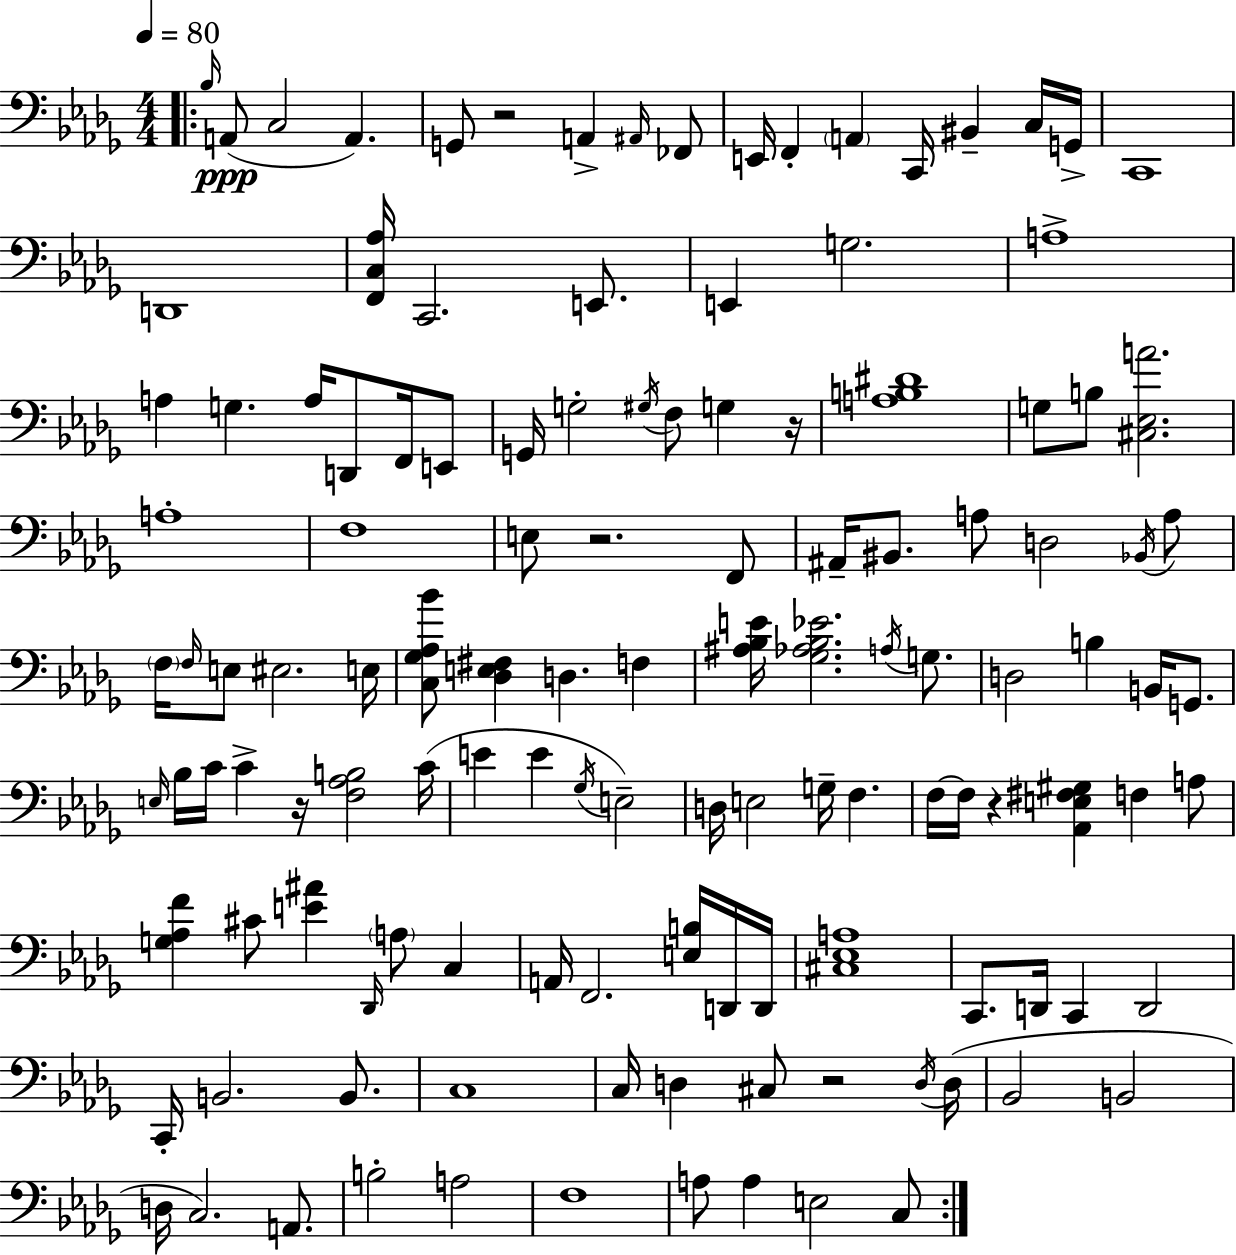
{
  \clef bass
  \numericTimeSignature
  \time 4/4
  \key bes \minor
  \tempo 4 = 80
  \repeat volta 2 { \bar ".|:" \grace { bes16 }\ppp a,8( c2 a,4.) | g,8 r2 a,4-> \grace { ais,16 } fes,8 | e,16 f,4-. \parenthesize a,4 c,16 bis,4-- c16 g,16-> | c,1 | \break d,1 | <f, c aes>16 c,2. e,8. | e,4 g2. | a1-> | \break a4 g4. a16 d,8 f,16 e,8 | g,16 g2-. \acciaccatura { gis16 } f8 g4 r16 | <a b dis'>1 | g8 b8 <cis ees a'>2. | \break a1-. | f1 | e8 r2. f,8 | ais,16-- bis,8. a8 d2 \acciaccatura { bes,16 } a8 | \break \parenthesize f16 \grace { f16 } e8 eis2. e16 | <c ges aes bes'>8 <des e fis>4 d4. f4 | <ais bes e'>16 <ges aes bes ees'>2. \acciaccatura { a16 } g8. | d2 b4 b,16 g,8. | \break \grace { e16 } bes16 c'16 c'4-> r16 <f aes b>2 c'16( | e'4 e'4 \acciaccatura { ges16 }) e2-- | d16 e2 g16-- f4. | f16~ f16 r4 <aes, e fis gis>4 f4 a8 | \break <g aes f'>4 cis'8 <e' ais'>4 \grace { des,16 } \parenthesize a8 c4 | a,16 f,2. <e b>16 d,16 d,16 | <cis ees a>1 | c,8. d,16 c,4 d,2 | \break c,16-. b,2. b,8. | c1 | c16 d4 cis8 r2 \acciaccatura { d16 } d16( | bes,2 b,2 | \break d16 c2.) a,8. | b2-. a2 | f1 | a8 a4 e2 c8 | \break }
}